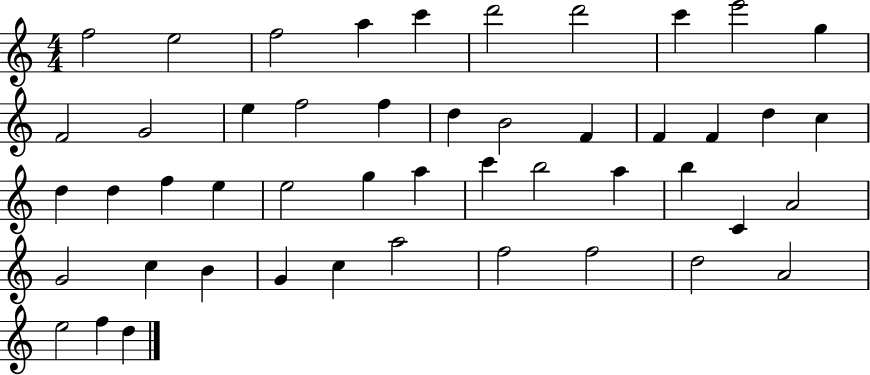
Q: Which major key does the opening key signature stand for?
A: C major